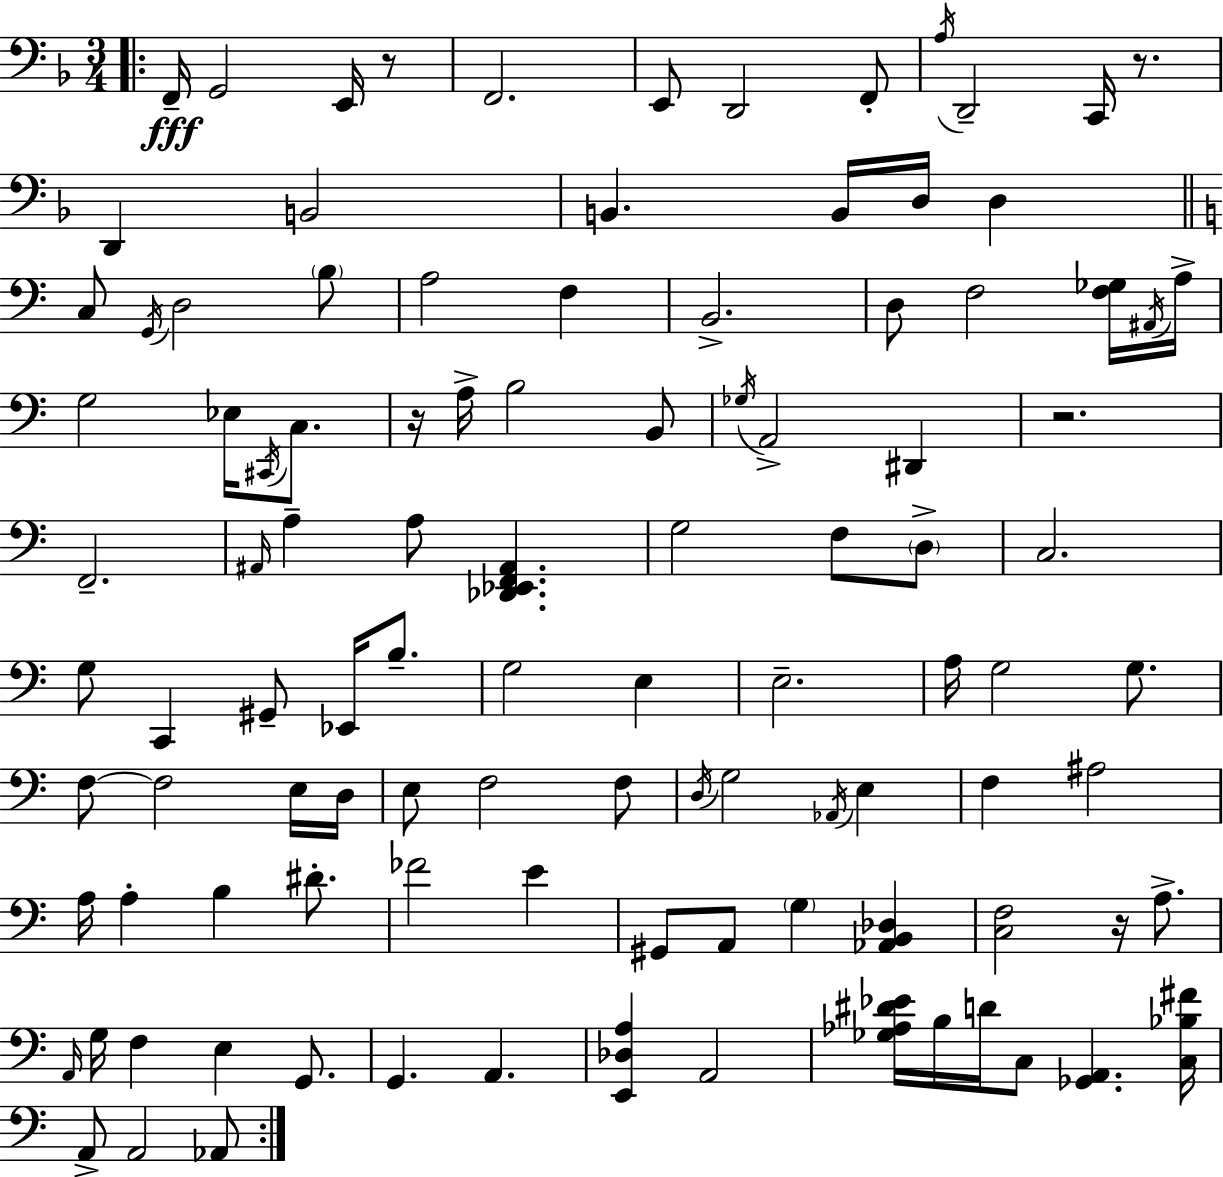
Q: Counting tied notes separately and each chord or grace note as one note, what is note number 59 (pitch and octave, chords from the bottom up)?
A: F3